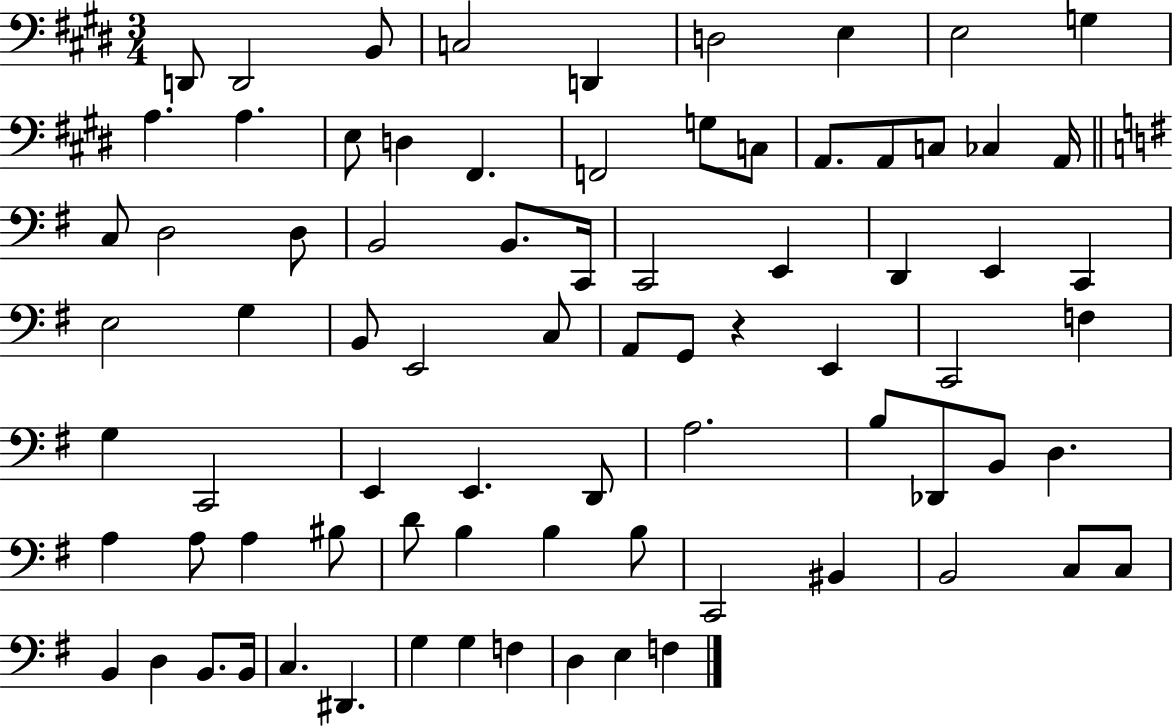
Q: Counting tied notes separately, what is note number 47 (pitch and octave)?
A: E2